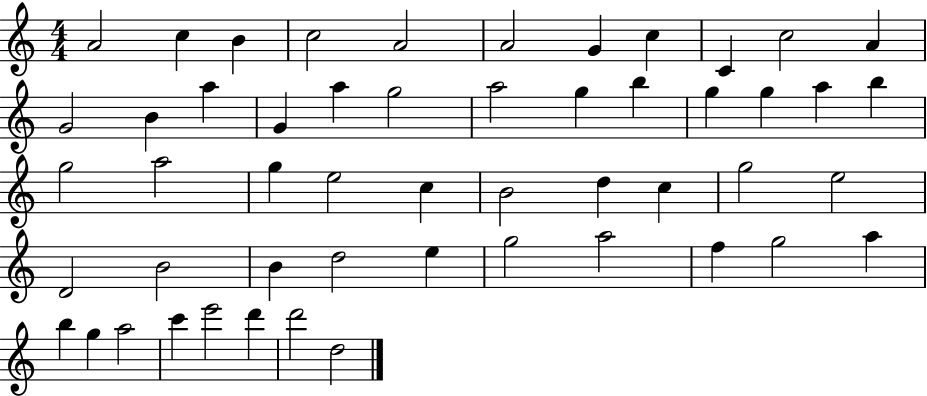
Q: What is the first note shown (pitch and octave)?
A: A4